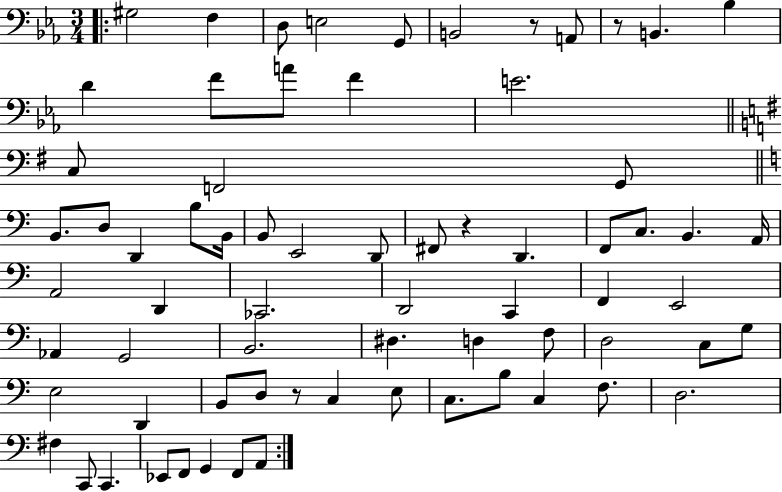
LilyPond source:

{
  \clef bass
  \numericTimeSignature
  \time 3/4
  \key ees \major
  \repeat volta 2 { \bar ".|:" gis2 f4 | d8 e2 g,8 | b,2 r8 a,8 | r8 b,4. bes4 | \break d'4 f'8 a'8 f'4 | e'2. | \bar "||" \break \key g \major c8 f,2 g,8 | \bar "||" \break \key a \minor b,8. d8 d,4 b8 b,16 | b,8 e,2 d,8 | fis,8 r4 d,4. | f,8 c8. b,4. a,16 | \break a,2 d,4 | ces,2. | d,2 c,4 | f,4 e,2 | \break aes,4 g,2 | b,2. | dis4. d4 f8 | d2 c8 g8 | \break e2 d,4 | b,8 d8 r8 c4 e8 | c8. b8 c4 f8. | d2. | \break fis4 c,8 c,4. | ees,8 f,8 g,4 f,8 a,8 | }
}